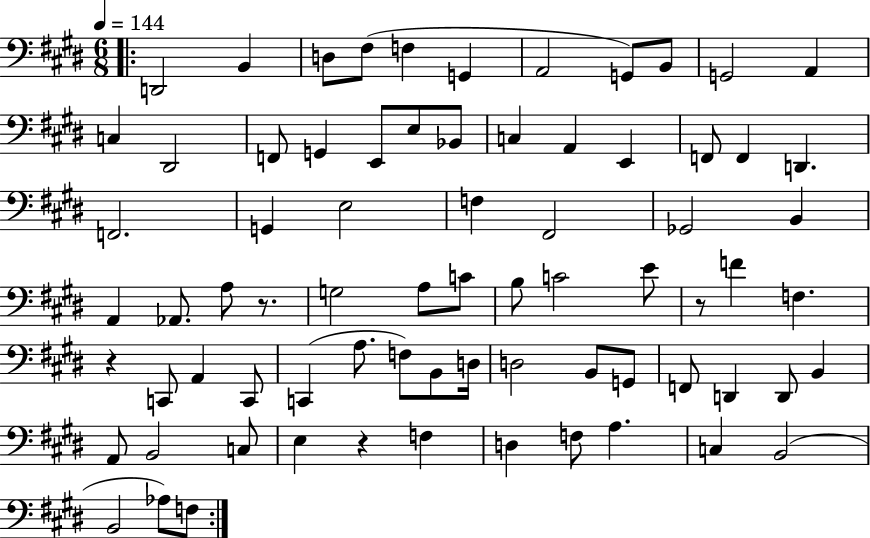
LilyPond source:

{
  \clef bass
  \numericTimeSignature
  \time 6/8
  \key e \major
  \tempo 4 = 144
  \repeat volta 2 { \bar ".|:" d,2 b,4 | d8 fis8( f4 g,4 | a,2 g,8) b,8 | g,2 a,4 | \break c4 dis,2 | f,8 g,4 e,8 e8 bes,8 | c4 a,4 e,4 | f,8 f,4 d,4. | \break f,2. | g,4 e2 | f4 fis,2 | ges,2 b,4 | \break a,4 aes,8. a8 r8. | g2 a8 c'8 | b8 c'2 e'8 | r8 f'4 f4. | \break r4 c,8 a,4 c,8 | c,4( a8. f8) b,8 d16 | d2 b,8 g,8 | f,8 d,4 d,8 b,4 | \break a,8 b,2 c8 | e4 r4 f4 | d4 f8 a4. | c4 b,2( | \break b,2 aes8) f8 | }
}